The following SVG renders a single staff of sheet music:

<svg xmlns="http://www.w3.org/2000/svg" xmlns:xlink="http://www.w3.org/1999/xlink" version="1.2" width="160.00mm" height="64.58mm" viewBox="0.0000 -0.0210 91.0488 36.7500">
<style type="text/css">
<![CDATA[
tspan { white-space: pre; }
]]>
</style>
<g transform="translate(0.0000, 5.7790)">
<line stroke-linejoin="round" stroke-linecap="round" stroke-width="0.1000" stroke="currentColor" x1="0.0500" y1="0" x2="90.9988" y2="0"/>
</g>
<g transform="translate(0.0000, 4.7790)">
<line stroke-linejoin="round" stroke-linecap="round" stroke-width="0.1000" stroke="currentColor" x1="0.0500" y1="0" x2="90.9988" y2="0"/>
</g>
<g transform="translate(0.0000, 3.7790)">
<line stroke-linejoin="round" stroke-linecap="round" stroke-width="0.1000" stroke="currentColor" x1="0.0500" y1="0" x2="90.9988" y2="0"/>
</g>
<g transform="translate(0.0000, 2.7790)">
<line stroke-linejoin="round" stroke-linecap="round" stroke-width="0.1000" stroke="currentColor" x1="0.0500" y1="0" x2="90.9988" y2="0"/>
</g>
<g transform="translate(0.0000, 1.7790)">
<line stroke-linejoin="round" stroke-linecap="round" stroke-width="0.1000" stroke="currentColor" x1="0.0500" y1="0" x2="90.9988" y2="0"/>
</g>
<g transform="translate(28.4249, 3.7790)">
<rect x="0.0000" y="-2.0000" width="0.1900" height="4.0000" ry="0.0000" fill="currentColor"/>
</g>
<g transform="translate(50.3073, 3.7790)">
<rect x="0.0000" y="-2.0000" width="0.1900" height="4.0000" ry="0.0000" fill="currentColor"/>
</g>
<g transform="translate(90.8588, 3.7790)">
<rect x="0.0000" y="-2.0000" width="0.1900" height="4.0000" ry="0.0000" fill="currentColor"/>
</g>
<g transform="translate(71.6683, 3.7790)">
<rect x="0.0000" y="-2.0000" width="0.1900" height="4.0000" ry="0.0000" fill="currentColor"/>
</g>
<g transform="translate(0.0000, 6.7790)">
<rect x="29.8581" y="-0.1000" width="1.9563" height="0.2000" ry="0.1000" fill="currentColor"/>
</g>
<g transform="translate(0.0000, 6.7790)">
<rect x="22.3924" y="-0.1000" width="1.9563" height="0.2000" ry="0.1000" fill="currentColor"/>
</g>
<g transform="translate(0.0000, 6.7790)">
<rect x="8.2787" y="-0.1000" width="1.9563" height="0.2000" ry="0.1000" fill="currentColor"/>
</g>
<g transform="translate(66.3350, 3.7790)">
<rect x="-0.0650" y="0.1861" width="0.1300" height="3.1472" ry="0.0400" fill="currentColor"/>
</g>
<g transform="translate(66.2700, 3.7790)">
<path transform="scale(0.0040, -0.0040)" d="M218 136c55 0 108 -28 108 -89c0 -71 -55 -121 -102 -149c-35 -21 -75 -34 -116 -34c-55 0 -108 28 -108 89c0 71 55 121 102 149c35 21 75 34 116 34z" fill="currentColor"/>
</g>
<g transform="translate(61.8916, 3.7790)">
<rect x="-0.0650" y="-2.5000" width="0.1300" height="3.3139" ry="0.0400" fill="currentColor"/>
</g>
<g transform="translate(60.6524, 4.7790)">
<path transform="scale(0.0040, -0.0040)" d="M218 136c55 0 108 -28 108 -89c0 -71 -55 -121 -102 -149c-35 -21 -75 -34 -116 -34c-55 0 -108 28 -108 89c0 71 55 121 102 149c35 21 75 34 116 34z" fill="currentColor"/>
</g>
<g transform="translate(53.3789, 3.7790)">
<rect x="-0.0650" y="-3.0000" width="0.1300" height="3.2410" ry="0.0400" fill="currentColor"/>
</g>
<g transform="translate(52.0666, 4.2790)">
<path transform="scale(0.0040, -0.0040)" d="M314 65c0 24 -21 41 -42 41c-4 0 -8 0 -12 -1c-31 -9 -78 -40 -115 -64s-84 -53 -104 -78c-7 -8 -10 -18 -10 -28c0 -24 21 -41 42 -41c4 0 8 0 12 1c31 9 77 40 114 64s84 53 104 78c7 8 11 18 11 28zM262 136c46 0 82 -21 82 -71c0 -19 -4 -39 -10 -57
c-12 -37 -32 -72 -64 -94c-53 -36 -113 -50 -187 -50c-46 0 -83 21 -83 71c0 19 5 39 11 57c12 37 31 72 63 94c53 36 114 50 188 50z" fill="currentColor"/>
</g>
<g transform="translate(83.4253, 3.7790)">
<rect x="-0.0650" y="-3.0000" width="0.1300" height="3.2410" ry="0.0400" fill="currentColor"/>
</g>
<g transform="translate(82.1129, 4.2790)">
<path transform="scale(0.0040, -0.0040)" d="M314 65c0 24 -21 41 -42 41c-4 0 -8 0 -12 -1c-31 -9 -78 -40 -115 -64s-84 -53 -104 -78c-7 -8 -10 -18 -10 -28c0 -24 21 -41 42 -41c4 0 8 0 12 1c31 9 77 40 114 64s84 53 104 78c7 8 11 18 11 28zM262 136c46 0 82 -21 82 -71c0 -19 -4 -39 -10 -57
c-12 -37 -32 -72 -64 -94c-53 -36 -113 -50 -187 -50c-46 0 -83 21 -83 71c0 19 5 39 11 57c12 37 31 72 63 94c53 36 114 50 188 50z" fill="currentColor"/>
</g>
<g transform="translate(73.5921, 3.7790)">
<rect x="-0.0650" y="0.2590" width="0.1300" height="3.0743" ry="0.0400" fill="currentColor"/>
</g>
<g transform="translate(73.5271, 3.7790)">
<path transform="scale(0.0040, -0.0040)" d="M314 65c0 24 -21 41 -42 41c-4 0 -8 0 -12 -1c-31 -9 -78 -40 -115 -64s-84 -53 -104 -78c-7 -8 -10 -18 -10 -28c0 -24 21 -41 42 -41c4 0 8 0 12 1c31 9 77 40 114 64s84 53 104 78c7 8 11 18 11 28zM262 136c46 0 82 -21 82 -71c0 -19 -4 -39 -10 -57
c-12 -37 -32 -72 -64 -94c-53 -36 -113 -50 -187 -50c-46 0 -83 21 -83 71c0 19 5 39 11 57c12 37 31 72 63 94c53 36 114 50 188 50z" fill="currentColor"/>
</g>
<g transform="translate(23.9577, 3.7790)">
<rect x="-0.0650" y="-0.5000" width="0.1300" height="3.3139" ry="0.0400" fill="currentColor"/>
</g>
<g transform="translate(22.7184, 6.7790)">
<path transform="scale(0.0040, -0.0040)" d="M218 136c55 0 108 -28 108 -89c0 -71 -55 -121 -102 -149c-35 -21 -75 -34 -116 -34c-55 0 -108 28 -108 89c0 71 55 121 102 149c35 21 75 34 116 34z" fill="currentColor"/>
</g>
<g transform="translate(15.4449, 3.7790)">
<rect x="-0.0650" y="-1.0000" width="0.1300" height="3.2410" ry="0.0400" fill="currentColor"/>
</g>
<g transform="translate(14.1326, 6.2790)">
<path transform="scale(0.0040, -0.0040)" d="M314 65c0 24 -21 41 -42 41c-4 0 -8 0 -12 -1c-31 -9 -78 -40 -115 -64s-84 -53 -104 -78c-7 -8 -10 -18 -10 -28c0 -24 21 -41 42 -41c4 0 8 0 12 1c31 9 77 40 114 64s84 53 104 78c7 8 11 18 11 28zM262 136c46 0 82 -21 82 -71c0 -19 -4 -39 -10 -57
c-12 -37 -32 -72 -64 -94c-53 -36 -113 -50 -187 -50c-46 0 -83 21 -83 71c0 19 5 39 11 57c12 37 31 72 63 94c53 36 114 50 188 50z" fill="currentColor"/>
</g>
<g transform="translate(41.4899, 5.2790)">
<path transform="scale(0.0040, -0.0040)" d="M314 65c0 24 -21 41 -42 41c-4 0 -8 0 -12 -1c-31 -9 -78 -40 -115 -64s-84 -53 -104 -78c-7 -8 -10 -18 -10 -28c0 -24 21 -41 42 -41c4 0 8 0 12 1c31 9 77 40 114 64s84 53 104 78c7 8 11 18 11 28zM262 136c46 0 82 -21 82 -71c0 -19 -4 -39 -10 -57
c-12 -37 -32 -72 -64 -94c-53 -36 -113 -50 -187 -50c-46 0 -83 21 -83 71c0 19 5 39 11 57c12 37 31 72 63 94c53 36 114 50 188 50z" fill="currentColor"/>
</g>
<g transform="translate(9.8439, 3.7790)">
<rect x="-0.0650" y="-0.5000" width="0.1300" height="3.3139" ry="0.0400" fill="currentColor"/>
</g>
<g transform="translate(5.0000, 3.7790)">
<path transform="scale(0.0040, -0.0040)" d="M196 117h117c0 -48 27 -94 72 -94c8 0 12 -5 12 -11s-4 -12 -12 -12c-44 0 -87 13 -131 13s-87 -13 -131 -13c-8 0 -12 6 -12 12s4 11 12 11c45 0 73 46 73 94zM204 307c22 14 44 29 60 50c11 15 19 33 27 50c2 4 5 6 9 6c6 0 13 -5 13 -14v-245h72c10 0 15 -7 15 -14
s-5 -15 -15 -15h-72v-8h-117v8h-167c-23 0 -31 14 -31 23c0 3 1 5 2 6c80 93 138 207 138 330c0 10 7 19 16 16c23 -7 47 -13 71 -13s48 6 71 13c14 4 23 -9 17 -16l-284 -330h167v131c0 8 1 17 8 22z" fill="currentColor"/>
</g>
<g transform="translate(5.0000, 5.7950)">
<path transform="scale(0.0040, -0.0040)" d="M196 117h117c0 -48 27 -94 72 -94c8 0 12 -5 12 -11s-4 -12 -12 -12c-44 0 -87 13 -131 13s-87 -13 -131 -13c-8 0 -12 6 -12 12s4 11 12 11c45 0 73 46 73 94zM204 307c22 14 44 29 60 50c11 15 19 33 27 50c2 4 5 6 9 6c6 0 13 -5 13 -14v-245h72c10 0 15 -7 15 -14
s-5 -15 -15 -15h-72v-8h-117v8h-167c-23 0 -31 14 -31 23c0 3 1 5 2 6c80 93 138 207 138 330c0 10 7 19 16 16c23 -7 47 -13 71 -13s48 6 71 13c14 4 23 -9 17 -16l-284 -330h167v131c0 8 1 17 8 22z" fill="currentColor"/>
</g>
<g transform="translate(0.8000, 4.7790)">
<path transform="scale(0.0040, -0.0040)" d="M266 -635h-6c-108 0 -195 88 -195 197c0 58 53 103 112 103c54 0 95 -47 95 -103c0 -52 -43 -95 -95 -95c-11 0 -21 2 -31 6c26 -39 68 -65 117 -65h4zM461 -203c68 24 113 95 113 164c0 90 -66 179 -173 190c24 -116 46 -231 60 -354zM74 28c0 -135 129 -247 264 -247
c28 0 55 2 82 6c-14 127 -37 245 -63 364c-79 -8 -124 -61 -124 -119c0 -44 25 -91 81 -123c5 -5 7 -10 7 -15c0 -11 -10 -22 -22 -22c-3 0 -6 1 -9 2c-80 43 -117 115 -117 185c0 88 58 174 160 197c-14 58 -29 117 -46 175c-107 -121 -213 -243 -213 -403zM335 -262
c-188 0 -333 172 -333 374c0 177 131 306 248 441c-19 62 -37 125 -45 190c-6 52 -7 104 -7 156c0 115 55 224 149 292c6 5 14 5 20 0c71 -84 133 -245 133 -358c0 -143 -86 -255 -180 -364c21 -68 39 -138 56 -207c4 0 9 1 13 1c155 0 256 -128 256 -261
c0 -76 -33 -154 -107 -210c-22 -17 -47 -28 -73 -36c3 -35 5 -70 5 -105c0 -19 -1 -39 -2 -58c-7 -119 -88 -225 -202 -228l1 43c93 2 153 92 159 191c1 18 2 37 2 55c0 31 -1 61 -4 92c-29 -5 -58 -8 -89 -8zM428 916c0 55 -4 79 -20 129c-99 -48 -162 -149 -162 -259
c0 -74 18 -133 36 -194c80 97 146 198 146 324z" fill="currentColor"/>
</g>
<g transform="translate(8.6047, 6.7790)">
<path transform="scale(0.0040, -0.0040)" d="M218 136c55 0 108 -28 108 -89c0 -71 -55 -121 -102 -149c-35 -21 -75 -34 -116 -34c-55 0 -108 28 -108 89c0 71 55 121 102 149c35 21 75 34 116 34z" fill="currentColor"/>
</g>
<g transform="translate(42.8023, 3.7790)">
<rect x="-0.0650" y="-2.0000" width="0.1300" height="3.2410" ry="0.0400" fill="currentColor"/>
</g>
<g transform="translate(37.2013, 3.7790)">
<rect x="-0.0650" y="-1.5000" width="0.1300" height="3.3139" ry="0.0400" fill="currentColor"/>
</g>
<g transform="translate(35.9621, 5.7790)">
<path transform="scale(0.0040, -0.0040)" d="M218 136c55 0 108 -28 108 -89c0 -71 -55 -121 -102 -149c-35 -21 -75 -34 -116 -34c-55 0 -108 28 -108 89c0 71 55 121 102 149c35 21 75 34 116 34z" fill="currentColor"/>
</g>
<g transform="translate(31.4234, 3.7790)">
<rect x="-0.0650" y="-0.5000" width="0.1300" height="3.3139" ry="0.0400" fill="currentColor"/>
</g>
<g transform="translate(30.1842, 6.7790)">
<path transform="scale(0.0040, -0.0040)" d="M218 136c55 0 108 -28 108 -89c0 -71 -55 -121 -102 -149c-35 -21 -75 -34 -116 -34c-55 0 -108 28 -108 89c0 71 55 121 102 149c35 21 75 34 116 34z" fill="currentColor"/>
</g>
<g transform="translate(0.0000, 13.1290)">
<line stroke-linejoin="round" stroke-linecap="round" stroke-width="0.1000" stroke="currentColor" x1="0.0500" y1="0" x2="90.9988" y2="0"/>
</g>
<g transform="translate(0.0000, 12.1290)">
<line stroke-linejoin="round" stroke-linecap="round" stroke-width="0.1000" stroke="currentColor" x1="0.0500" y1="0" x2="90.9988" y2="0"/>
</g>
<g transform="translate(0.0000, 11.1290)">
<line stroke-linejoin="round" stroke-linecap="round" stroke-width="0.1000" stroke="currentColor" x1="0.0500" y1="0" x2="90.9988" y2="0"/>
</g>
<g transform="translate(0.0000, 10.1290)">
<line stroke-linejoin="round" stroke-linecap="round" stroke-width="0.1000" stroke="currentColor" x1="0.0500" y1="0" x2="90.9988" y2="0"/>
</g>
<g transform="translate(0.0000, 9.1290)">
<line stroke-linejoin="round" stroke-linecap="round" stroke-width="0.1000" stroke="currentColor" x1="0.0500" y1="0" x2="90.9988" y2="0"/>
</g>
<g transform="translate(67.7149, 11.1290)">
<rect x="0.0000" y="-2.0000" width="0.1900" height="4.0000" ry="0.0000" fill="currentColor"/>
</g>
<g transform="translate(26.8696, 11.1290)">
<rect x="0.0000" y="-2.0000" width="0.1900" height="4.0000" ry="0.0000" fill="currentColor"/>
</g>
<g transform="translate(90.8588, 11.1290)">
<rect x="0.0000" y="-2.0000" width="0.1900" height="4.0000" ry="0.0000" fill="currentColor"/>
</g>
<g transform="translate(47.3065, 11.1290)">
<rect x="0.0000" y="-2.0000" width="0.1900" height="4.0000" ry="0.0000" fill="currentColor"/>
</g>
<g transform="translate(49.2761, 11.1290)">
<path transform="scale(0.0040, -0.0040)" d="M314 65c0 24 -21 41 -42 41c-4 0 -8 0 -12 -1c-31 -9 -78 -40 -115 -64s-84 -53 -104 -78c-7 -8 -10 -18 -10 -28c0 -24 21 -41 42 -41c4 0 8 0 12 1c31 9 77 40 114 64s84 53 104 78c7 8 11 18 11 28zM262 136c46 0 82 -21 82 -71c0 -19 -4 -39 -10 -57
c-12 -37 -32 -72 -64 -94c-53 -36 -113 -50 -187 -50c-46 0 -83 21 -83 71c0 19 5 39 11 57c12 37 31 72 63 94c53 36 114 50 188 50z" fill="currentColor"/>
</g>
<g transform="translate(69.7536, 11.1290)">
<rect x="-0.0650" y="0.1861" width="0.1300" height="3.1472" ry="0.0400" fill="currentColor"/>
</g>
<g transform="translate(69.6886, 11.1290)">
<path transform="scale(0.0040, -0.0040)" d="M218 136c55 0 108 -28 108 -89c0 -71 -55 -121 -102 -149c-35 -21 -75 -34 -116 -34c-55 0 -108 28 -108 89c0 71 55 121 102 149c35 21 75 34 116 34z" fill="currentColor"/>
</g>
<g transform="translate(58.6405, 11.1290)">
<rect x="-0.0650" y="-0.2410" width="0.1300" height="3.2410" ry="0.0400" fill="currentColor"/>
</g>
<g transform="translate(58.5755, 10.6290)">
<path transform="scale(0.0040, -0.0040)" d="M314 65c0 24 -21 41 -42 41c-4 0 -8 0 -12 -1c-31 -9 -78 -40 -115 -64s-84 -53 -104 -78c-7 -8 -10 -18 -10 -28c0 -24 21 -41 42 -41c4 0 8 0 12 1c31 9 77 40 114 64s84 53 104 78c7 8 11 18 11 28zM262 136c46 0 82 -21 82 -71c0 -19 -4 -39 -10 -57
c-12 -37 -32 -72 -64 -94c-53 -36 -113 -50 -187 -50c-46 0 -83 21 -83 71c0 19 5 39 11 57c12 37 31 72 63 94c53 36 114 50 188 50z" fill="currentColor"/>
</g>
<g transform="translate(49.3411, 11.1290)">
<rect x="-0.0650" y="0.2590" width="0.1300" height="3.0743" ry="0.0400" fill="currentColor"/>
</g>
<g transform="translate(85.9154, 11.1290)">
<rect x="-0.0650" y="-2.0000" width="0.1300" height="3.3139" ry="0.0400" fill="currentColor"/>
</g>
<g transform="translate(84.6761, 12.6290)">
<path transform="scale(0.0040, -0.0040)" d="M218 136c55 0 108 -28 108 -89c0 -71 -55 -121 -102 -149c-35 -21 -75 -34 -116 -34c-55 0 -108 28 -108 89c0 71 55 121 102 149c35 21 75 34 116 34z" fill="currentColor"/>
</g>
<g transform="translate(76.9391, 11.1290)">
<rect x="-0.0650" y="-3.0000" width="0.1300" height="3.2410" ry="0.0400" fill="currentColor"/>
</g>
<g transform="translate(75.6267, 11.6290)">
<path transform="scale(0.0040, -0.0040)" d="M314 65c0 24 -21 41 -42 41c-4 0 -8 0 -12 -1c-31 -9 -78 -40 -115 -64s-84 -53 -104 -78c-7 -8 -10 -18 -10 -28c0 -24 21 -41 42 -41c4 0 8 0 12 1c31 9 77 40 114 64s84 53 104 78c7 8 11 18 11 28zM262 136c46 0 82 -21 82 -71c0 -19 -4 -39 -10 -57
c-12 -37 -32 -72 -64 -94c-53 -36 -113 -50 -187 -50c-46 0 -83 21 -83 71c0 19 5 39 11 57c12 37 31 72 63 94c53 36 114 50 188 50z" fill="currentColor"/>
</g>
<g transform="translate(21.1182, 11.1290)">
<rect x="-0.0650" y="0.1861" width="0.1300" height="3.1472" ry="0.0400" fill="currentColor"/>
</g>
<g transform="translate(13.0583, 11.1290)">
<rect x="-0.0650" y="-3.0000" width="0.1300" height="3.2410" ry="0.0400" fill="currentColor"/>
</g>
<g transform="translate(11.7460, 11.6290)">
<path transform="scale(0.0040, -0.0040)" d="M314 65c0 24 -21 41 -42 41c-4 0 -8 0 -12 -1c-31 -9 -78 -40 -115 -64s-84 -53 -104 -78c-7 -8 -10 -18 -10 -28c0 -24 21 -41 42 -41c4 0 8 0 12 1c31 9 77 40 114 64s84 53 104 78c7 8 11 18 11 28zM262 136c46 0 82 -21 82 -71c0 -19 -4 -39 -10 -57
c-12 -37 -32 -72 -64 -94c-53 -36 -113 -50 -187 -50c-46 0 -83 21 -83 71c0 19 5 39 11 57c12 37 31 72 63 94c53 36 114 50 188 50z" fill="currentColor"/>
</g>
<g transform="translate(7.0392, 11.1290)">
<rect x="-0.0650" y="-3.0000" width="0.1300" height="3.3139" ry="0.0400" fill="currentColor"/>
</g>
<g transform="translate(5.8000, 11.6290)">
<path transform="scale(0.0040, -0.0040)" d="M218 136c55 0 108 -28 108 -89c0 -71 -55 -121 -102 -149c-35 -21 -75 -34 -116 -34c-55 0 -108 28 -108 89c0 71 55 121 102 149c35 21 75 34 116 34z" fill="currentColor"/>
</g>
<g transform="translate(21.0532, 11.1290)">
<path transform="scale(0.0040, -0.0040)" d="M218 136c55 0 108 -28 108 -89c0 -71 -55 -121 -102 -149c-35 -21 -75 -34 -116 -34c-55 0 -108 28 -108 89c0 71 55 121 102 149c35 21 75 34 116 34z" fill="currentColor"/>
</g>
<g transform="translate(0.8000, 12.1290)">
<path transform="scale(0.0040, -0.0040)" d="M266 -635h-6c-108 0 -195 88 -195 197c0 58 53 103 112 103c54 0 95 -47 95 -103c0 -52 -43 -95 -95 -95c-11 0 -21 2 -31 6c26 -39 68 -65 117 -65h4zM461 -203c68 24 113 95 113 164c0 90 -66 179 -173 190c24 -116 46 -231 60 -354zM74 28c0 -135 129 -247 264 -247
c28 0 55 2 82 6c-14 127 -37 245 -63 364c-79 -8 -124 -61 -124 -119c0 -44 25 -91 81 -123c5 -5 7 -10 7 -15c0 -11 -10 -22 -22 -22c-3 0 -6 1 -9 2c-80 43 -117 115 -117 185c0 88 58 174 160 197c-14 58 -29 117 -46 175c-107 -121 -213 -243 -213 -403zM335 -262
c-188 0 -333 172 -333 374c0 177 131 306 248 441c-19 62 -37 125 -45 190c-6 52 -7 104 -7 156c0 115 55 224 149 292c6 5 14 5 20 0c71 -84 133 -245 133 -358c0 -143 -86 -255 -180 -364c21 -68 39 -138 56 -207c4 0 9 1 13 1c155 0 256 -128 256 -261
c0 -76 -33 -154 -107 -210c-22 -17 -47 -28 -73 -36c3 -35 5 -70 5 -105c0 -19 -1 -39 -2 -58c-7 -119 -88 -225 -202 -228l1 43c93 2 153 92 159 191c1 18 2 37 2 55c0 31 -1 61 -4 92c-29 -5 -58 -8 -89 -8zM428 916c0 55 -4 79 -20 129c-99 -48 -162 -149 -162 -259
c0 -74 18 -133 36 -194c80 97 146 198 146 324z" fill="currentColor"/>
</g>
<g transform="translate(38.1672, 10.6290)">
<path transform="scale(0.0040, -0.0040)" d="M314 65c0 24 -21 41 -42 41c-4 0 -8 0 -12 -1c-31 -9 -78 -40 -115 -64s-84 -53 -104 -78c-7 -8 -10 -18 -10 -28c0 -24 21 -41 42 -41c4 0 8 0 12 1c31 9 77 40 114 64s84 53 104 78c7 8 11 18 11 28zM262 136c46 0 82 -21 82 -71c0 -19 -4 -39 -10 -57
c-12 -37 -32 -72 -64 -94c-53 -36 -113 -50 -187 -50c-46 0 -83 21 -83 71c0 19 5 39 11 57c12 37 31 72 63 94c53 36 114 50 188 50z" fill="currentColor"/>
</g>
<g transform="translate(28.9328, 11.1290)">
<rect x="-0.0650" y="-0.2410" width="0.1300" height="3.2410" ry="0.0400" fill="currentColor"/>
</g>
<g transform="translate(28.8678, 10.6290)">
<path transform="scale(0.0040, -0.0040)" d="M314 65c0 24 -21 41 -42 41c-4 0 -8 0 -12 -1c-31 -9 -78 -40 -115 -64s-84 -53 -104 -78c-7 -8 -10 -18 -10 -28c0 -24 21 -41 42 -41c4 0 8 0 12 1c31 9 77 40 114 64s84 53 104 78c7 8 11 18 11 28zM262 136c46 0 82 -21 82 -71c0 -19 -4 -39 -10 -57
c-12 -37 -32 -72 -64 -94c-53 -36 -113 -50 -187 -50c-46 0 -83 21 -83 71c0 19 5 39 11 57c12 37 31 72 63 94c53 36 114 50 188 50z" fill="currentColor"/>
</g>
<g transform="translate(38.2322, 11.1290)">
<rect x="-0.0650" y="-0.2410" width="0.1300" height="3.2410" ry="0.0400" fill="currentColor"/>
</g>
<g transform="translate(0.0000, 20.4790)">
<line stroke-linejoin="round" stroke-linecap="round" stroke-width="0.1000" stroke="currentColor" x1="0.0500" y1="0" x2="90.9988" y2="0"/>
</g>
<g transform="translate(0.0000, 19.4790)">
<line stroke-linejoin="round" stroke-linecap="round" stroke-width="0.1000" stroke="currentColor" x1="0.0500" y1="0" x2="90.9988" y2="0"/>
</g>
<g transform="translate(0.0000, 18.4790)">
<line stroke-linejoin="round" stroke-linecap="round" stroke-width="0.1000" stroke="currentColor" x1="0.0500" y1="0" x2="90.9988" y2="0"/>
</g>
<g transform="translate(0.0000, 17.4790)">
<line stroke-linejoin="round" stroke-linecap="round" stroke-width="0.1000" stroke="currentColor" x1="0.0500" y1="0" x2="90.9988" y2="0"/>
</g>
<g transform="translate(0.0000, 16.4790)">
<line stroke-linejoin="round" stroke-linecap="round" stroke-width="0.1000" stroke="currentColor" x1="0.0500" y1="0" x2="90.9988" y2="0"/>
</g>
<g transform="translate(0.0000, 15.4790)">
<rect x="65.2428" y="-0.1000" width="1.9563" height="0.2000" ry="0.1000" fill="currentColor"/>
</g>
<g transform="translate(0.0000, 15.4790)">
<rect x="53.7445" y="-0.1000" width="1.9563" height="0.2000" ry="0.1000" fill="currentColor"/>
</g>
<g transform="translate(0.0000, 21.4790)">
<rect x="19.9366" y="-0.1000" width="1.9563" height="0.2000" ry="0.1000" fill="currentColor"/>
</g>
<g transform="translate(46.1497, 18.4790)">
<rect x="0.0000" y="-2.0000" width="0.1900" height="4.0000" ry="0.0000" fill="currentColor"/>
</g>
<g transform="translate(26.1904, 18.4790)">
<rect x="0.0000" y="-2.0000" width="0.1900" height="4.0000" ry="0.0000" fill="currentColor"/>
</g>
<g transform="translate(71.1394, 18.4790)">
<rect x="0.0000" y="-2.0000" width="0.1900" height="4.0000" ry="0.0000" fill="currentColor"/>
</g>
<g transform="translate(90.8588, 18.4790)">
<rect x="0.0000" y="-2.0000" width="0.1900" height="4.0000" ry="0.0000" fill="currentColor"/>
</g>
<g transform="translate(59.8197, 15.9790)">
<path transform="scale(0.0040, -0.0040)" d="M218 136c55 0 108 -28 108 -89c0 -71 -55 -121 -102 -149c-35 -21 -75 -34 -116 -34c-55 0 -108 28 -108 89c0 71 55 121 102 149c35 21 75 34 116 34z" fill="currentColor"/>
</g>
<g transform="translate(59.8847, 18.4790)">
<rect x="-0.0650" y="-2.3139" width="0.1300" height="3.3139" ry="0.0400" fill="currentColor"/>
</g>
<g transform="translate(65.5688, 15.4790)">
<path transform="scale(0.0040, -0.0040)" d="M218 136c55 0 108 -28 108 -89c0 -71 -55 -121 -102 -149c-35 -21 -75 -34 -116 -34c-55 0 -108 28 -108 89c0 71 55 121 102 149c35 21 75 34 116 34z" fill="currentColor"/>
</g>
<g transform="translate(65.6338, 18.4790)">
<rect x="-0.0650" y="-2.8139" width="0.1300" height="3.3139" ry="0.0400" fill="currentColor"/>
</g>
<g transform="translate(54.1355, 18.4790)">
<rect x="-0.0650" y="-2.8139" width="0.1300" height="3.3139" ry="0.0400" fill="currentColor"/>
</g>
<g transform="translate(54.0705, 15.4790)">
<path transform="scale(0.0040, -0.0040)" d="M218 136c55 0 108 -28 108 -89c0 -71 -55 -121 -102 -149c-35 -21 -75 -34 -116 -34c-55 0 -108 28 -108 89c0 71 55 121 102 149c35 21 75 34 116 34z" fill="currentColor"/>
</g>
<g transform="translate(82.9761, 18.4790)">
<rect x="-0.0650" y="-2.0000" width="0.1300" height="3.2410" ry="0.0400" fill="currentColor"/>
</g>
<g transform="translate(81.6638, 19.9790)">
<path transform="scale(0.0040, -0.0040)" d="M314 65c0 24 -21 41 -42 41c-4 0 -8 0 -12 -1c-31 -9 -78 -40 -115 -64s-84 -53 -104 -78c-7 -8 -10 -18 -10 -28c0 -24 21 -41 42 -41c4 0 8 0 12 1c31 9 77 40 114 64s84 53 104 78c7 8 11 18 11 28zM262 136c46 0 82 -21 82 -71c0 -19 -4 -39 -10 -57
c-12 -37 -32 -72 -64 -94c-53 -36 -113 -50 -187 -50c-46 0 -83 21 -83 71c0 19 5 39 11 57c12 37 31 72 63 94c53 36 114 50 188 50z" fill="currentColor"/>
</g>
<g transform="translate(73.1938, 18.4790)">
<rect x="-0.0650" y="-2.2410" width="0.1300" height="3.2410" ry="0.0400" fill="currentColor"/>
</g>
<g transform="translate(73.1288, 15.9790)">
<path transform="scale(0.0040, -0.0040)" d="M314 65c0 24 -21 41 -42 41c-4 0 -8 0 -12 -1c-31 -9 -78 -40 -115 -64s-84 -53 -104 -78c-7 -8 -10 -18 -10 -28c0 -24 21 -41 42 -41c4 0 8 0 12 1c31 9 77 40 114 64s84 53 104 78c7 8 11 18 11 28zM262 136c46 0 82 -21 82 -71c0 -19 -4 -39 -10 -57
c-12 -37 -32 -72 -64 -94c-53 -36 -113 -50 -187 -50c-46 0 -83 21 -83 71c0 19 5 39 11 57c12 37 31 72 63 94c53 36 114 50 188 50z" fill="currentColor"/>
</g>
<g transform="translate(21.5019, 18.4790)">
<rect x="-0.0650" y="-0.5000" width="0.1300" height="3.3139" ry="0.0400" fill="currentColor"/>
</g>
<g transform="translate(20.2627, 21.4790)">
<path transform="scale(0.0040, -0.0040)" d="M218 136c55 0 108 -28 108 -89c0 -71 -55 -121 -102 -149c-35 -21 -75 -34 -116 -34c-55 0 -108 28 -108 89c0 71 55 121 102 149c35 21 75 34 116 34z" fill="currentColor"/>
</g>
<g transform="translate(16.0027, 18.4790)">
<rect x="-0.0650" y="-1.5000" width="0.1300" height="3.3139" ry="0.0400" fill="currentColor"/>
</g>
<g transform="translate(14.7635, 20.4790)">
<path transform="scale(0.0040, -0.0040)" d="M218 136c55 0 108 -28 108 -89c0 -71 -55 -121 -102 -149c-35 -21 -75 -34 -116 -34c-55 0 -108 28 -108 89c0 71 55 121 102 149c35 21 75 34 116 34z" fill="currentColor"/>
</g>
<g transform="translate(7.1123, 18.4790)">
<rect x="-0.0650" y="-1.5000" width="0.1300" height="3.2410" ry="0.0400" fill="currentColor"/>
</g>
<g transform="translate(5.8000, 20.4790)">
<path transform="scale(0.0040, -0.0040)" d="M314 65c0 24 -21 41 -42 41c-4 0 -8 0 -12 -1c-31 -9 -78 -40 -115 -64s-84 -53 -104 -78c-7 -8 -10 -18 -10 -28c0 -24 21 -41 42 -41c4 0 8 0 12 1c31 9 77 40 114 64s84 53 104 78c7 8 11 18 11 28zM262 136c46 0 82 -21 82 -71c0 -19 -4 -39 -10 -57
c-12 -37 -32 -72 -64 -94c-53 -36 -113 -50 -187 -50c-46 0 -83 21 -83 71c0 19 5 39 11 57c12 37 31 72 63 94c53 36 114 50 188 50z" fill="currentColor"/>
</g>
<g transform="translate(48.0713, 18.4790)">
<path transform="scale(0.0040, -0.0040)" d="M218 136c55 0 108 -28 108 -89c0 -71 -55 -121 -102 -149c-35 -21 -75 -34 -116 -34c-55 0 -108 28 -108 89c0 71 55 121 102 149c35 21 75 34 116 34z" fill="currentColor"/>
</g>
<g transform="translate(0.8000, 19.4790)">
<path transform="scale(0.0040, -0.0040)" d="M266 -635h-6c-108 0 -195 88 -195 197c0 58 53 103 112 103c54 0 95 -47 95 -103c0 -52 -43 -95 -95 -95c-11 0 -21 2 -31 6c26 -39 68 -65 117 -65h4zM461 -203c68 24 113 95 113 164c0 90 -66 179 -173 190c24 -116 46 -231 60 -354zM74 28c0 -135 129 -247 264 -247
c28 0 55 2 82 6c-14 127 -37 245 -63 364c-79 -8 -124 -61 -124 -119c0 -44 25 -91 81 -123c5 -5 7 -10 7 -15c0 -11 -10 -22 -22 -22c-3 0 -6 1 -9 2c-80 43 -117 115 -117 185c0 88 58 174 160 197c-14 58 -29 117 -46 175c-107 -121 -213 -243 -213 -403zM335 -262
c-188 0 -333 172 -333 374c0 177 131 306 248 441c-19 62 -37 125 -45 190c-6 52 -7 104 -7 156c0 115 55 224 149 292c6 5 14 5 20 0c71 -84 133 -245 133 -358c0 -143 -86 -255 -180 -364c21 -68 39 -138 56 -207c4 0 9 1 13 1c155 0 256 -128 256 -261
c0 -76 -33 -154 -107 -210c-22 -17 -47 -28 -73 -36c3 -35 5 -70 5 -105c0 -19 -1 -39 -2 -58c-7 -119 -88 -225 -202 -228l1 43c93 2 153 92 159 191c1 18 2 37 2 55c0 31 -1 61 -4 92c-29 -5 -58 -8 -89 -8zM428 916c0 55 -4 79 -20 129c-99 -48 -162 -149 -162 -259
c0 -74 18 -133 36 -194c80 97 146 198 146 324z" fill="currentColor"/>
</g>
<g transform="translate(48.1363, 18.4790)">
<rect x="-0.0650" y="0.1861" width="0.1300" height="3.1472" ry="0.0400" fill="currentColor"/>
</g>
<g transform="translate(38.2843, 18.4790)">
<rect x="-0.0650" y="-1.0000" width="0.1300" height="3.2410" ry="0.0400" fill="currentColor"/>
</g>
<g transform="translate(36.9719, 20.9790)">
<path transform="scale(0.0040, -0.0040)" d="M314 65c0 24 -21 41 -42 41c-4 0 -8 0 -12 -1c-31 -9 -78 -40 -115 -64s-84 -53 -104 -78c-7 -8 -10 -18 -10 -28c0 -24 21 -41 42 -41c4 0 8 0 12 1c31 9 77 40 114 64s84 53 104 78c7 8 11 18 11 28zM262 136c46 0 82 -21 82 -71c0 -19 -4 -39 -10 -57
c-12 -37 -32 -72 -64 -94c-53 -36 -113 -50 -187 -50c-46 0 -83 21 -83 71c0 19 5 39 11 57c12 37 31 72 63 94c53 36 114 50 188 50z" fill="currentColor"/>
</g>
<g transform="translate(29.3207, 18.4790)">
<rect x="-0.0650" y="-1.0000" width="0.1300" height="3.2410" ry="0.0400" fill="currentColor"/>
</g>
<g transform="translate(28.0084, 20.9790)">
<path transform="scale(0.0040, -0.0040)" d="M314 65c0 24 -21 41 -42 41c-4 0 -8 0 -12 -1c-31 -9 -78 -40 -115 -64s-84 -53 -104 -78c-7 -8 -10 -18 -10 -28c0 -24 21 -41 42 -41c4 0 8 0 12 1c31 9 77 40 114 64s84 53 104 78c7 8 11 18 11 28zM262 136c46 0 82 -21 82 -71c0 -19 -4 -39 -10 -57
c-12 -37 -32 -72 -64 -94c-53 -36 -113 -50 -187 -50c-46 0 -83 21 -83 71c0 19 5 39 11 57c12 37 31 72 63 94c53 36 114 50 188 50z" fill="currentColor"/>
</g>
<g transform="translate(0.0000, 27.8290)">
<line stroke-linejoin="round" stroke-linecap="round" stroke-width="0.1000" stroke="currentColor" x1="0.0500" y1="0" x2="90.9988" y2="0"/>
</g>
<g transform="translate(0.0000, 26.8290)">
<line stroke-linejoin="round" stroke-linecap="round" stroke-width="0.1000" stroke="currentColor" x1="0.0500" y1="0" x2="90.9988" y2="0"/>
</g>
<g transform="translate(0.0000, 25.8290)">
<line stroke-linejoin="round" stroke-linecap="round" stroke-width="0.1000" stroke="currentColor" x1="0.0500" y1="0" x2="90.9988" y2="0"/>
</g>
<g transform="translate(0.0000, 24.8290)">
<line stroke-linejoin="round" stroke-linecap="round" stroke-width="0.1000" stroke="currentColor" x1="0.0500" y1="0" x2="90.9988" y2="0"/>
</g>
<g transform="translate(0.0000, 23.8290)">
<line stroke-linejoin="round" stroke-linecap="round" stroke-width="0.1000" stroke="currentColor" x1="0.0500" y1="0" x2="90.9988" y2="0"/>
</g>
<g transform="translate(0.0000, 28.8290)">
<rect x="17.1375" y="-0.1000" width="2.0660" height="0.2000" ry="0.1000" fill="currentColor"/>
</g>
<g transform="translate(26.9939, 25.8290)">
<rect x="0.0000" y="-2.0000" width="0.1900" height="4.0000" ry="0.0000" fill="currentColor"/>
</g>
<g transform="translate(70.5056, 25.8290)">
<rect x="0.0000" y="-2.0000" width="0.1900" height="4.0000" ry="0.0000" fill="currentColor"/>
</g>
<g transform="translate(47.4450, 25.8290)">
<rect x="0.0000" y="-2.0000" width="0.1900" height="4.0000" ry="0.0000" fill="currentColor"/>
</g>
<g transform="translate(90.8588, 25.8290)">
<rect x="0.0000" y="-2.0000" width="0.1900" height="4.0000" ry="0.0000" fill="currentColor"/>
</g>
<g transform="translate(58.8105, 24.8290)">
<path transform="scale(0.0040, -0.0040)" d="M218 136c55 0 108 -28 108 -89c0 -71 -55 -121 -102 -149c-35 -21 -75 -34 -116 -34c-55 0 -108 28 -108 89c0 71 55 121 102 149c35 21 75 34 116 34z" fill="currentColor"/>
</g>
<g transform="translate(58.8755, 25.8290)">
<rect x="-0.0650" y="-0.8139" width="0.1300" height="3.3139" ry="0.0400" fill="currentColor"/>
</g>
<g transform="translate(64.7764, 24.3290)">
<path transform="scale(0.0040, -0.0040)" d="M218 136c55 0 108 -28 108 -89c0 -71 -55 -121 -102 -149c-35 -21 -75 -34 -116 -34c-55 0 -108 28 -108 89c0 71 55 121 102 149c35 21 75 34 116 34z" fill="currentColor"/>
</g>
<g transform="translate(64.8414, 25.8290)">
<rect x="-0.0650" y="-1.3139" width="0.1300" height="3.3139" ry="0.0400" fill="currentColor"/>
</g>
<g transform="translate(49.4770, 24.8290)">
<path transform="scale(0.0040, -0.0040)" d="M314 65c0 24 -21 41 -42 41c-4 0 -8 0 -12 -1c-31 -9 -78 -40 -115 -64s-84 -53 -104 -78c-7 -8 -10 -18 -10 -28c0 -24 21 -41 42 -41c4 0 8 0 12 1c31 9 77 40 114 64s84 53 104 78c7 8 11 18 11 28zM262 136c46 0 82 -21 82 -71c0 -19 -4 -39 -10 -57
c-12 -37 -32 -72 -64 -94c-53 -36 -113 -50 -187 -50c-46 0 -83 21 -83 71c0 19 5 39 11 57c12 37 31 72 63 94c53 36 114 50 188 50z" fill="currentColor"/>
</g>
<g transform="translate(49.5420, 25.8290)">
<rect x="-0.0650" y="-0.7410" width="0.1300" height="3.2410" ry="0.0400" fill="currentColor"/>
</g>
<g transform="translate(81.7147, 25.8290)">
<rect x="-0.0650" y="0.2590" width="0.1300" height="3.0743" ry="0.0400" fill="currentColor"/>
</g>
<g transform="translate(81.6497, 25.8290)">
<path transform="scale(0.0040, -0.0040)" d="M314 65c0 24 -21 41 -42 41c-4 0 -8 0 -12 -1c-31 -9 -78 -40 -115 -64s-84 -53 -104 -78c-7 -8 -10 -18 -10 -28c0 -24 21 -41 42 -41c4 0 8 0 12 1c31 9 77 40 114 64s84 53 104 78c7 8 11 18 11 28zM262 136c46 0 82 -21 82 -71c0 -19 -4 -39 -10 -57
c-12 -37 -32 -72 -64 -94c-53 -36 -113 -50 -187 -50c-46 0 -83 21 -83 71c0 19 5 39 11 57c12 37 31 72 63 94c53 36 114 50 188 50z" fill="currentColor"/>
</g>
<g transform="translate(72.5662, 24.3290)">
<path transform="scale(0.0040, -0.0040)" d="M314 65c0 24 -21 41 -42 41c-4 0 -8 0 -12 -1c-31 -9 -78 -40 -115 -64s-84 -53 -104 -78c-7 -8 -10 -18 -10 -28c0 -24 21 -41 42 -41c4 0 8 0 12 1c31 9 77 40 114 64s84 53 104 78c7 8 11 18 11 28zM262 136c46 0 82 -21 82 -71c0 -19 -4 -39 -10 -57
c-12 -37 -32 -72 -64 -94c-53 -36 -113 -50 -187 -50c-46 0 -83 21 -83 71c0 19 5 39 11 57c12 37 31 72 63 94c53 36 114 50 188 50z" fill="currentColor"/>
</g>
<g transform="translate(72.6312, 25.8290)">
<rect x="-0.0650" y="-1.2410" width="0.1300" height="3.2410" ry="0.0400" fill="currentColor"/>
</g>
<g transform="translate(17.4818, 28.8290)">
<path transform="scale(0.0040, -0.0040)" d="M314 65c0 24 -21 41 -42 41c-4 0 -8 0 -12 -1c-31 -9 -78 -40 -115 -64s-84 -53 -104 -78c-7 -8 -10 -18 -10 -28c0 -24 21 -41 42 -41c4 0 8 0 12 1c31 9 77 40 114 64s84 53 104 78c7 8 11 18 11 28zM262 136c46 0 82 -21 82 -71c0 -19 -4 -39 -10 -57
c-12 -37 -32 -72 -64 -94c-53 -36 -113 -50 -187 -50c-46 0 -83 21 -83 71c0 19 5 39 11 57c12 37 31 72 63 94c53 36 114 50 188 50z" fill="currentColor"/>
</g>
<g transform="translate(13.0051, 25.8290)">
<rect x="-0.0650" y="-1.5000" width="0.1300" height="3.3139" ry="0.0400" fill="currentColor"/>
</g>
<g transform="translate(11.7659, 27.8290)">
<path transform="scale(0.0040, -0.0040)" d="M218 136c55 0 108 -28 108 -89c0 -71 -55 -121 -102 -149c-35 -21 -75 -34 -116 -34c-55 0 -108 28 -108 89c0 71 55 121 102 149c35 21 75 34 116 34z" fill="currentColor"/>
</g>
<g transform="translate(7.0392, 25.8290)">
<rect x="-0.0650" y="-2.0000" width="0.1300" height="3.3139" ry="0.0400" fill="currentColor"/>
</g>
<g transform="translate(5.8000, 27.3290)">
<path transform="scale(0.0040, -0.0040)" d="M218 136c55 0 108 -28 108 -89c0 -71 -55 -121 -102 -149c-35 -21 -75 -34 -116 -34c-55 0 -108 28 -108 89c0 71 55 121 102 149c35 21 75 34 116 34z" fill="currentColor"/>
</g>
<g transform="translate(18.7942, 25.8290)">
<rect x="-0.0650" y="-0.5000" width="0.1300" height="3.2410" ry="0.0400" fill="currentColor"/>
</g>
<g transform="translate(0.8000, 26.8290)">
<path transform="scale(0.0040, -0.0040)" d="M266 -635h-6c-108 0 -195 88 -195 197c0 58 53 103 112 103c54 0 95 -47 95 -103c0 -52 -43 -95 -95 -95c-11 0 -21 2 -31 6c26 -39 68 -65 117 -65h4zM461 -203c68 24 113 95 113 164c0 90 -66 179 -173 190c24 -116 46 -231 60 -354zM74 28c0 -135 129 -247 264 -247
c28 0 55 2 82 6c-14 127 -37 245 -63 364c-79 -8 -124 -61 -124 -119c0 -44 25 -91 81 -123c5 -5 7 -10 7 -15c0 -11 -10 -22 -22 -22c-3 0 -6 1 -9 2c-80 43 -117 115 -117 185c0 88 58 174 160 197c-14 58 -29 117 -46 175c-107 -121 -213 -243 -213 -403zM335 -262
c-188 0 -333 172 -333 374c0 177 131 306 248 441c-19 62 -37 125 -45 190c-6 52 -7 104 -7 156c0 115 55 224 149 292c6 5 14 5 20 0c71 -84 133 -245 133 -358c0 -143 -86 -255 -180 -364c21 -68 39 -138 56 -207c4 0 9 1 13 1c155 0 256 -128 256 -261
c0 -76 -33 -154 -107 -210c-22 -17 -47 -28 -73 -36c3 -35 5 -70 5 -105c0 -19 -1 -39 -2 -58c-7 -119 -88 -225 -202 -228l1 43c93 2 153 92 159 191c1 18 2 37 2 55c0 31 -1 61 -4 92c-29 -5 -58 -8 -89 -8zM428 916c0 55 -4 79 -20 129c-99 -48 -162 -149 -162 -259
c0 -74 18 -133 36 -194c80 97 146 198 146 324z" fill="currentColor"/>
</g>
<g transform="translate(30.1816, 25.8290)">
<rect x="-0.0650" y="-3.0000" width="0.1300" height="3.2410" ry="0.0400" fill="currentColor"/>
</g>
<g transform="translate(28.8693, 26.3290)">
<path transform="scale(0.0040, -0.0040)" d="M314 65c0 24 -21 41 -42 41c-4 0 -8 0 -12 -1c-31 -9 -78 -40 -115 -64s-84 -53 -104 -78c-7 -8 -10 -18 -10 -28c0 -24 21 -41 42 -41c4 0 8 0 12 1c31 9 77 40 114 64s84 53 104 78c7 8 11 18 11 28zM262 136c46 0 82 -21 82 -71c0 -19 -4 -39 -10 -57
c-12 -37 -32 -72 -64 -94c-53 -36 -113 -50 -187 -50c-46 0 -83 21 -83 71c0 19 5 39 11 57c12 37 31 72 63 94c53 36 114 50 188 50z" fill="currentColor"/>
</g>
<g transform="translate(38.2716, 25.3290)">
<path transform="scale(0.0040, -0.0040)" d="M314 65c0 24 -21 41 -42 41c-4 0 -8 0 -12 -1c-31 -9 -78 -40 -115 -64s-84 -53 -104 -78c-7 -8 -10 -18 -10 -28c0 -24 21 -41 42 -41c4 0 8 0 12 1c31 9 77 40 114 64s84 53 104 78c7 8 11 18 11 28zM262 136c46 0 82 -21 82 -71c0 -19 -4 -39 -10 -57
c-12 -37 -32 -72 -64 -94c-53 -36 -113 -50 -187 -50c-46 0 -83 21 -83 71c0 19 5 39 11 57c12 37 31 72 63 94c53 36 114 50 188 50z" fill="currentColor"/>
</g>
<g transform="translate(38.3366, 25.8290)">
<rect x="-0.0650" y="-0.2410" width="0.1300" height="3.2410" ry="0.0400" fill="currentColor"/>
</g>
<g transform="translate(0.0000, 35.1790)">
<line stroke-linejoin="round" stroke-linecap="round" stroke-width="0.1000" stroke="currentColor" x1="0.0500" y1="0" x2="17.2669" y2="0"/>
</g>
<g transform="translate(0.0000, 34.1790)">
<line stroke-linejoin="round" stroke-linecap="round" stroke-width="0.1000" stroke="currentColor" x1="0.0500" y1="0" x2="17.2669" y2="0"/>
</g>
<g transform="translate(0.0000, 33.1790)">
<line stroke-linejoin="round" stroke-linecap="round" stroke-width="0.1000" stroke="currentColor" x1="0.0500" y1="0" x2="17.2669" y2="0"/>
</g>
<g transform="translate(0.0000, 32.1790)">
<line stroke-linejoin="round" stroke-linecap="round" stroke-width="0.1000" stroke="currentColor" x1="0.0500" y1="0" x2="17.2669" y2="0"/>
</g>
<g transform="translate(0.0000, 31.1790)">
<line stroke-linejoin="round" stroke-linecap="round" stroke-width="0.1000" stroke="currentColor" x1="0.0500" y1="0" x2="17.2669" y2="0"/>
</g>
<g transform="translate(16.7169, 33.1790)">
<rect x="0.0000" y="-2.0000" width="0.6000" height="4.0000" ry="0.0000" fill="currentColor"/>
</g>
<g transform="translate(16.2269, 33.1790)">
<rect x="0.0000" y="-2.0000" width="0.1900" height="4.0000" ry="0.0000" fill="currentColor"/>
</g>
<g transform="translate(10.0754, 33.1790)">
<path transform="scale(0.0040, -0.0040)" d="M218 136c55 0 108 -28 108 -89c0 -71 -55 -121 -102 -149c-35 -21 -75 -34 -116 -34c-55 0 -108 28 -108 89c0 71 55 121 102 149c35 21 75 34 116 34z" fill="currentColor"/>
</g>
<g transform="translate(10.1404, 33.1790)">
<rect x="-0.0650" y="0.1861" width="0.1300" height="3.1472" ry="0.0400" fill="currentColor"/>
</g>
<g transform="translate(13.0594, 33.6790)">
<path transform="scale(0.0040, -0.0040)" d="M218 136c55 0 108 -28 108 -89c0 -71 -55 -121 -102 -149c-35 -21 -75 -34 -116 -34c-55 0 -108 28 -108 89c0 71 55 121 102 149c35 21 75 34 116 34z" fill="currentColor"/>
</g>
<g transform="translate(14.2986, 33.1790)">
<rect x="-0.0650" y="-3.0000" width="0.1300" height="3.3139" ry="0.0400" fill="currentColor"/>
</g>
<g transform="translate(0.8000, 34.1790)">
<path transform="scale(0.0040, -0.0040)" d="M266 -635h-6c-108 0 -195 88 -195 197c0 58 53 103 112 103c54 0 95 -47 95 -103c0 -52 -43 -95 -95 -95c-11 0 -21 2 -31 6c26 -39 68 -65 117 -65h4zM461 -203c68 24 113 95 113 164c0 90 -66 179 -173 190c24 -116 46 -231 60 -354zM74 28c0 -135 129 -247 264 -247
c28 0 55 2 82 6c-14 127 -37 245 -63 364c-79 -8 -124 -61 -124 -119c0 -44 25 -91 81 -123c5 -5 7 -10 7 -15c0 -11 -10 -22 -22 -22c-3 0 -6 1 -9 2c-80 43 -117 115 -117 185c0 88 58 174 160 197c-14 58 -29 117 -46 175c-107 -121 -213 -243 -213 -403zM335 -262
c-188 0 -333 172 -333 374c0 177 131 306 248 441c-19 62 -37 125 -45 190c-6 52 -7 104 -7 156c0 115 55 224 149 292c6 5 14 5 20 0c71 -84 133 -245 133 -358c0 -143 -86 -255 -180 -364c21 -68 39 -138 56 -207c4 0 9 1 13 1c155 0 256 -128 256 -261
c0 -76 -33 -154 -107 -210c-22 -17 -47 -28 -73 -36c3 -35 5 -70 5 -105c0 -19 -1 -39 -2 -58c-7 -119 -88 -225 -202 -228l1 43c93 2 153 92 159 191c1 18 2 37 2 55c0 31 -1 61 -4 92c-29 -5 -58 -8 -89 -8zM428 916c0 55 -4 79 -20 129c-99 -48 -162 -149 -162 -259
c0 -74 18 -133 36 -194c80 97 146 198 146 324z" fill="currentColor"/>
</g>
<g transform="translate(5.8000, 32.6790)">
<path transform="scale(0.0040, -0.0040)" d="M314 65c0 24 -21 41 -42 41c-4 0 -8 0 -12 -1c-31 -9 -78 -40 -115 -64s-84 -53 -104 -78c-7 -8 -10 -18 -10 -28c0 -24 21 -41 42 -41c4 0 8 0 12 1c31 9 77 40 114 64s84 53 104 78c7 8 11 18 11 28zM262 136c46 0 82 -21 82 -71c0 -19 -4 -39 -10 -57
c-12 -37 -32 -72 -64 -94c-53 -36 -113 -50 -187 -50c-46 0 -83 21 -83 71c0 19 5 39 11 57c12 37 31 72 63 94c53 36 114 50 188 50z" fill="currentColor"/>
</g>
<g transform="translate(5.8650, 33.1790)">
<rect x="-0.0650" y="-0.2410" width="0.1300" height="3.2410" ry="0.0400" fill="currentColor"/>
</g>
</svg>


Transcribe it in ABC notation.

X:1
T:
M:4/4
L:1/8
K:C
C2 D4 C2 | C2 E2 F4 | A4 G2 B2 | B4 A4 |
A2 A4 B2 | c4 c4 | B4 c4 | B2 A4 F2 |
E4 E2 C2 | D4 D4 | B2 a2 g2 a2 | g4 F4 |
F2 E2 C4 | A4 c4 | d4 d2 e2 | e4 B4 |
c4 B2 A2 |]